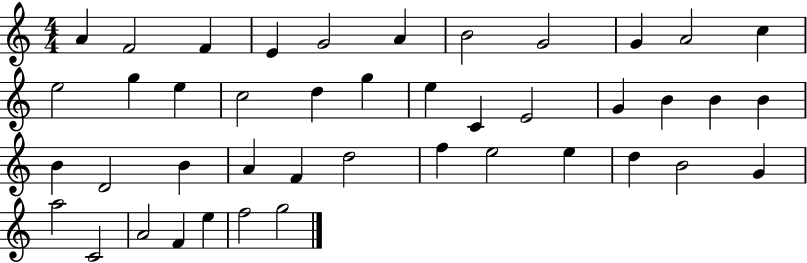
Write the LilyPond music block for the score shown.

{
  \clef treble
  \numericTimeSignature
  \time 4/4
  \key c \major
  a'4 f'2 f'4 | e'4 g'2 a'4 | b'2 g'2 | g'4 a'2 c''4 | \break e''2 g''4 e''4 | c''2 d''4 g''4 | e''4 c'4 e'2 | g'4 b'4 b'4 b'4 | \break b'4 d'2 b'4 | a'4 f'4 d''2 | f''4 e''2 e''4 | d''4 b'2 g'4 | \break a''2 c'2 | a'2 f'4 e''4 | f''2 g''2 | \bar "|."
}